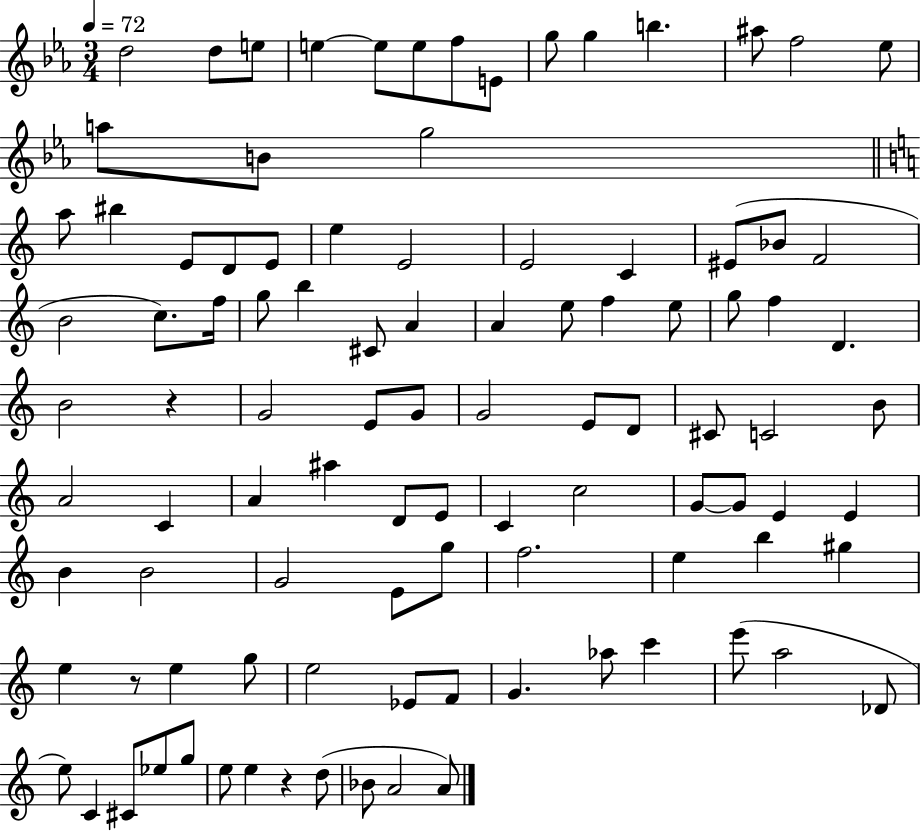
X:1
T:
M:3/4
L:1/8
Q:1/4=72
K:Eb
d4 d =e | =e2- =e =e f =E | g g2 =b3 | ^a f4 e |
=a =B g4 ||
K:Am
a ^b2 E D E | e2 E4 | E4 C2 | (^E _B F4 |
B4 c3/2) f/2 | g b2 ^C A2 | A2 e f2 e | g f2 D3 |
B4 z2 | G4 E G | G4 E D | ^C =C4 B |
A4 C2 | A2 ^a2 D E | C2 c4 | G- G E2 E2 |
B2 B4 | G4 E g | f6 | e2 b2 ^g2 |
e2 z e2 g | e4 _E F | G3 _a c'2 | (e' a4 _D |
e) C2 ^C _e g | e e2 z2 (d | _B A4 A) |]